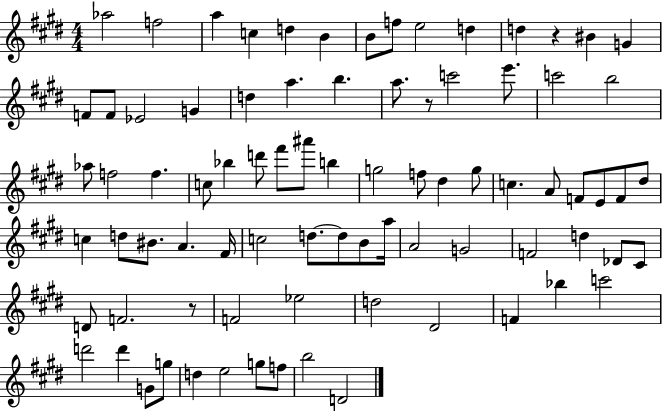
{
  \clef treble
  \numericTimeSignature
  \time 4/4
  \key e \major
  aes''2 f''2 | a''4 c''4 d''4 b'4 | b'8 f''8 e''2 d''4 | d''4 r4 bis'4 g'4 | \break f'8 f'8 ees'2 g'4 | d''4 a''4. b''4. | a''8. r8 c'''2 e'''8. | c'''2 b''2 | \break aes''8 f''2 f''4. | c''8 bes''4 d'''8 fis'''8 ais'''8 b''4 | g''2 f''8 dis''4 g''8 | c''4. a'8 f'8 e'8 f'8 dis''8 | \break c''4 d''8 bis'8. a'4. fis'16 | c''2 d''8.~ d''8 b'8 a''16 | a'2 g'2 | f'2 d''4 des'8 cis'8 | \break d'8 f'2. r8 | f'2 ees''2 | d''2 dis'2 | f'4 bes''4 c'''2 | \break d'''2 d'''4 g'8 g''8 | d''4 e''2 g''8 f''8 | b''2 d'2 | \bar "|."
}